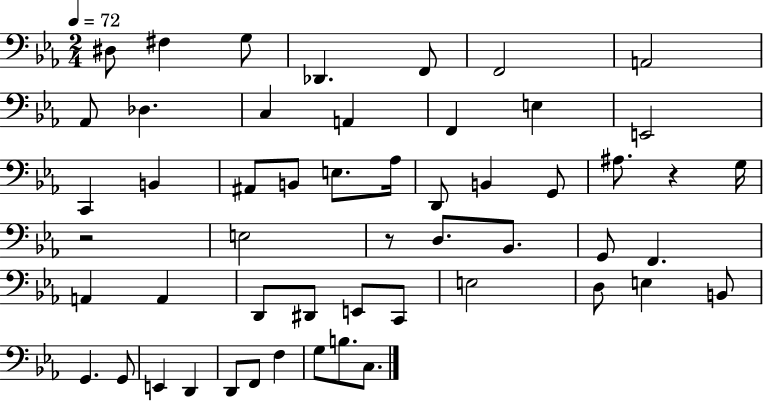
D#3/e F#3/q G3/e Db2/q. F2/e F2/h A2/h Ab2/e Db3/q. C3/q A2/q F2/q E3/q E2/h C2/q B2/q A#2/e B2/e E3/e. Ab3/s D2/e B2/q G2/e A#3/e. R/q G3/s R/h E3/h R/e D3/e. Bb2/e. G2/e F2/q. A2/q A2/q D2/e D#2/e E2/e C2/e E3/h D3/e E3/q B2/e G2/q. G2/e E2/q D2/q D2/e F2/e F3/q G3/e B3/e. C3/e.